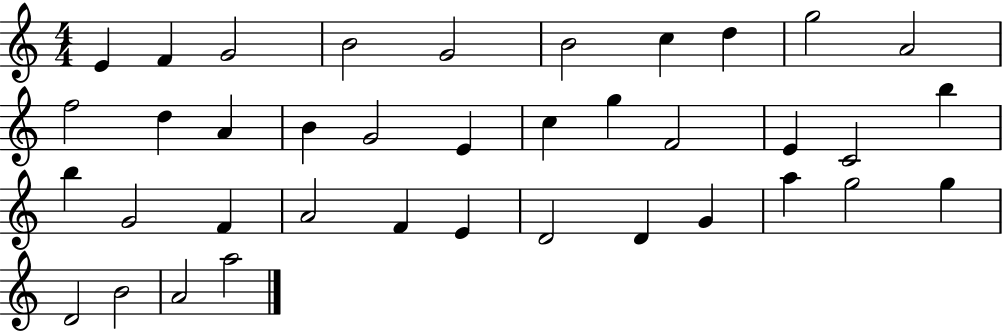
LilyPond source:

{
  \clef treble
  \numericTimeSignature
  \time 4/4
  \key c \major
  e'4 f'4 g'2 | b'2 g'2 | b'2 c''4 d''4 | g''2 a'2 | \break f''2 d''4 a'4 | b'4 g'2 e'4 | c''4 g''4 f'2 | e'4 c'2 b''4 | \break b''4 g'2 f'4 | a'2 f'4 e'4 | d'2 d'4 g'4 | a''4 g''2 g''4 | \break d'2 b'2 | a'2 a''2 | \bar "|."
}